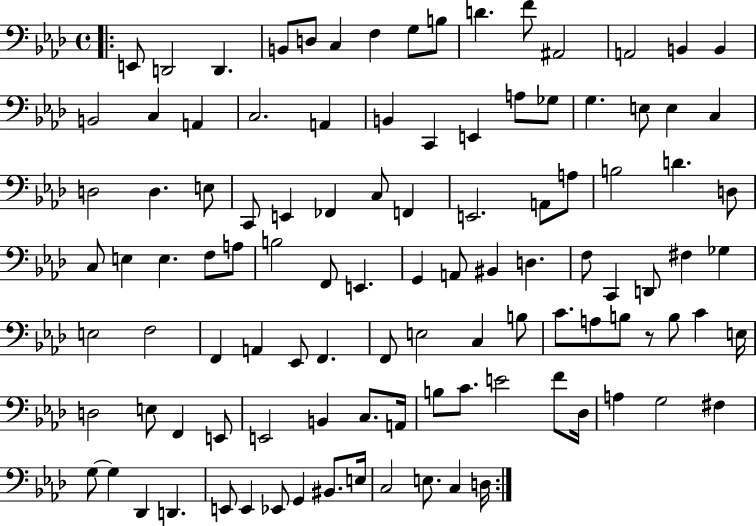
E2/e D2/h D2/q. B2/e D3/e C3/q F3/q G3/e B3/e D4/q. F4/e A#2/h A2/h B2/q B2/q B2/h C3/q A2/q C3/h. A2/q B2/q C2/q E2/q A3/e Gb3/e G3/q. E3/e E3/q C3/q D3/h D3/q. E3/e C2/e E2/q Fb2/q C3/e F2/q E2/h. A2/e A3/e B3/h D4/q. D3/e C3/e E3/q E3/q. F3/e A3/e B3/h F2/e E2/q. G2/q A2/e B#2/q D3/q. F3/e C2/q D2/e F#3/q Gb3/q E3/h F3/h F2/q A2/q Eb2/e F2/q. F2/e E3/h C3/q B3/e C4/e. A3/e B3/e R/e B3/e C4/q E3/s D3/h E3/e F2/q E2/e E2/h B2/q C3/e. A2/s B3/e C4/e. E4/h F4/e Db3/s A3/q G3/h F#3/q G3/e G3/q Db2/q D2/q. E2/e E2/q Eb2/e G2/q B#2/e. E3/s C3/h E3/e. C3/q D3/s